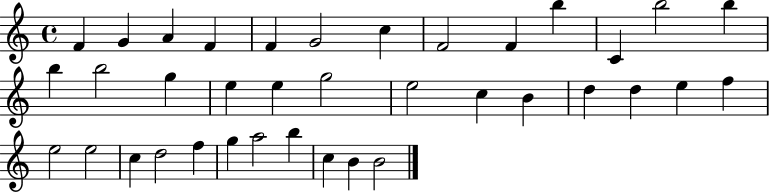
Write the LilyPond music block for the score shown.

{
  \clef treble
  \time 4/4
  \defaultTimeSignature
  \key c \major
  f'4 g'4 a'4 f'4 | f'4 g'2 c''4 | f'2 f'4 b''4 | c'4 b''2 b''4 | \break b''4 b''2 g''4 | e''4 e''4 g''2 | e''2 c''4 b'4 | d''4 d''4 e''4 f''4 | \break e''2 e''2 | c''4 d''2 f''4 | g''4 a''2 b''4 | c''4 b'4 b'2 | \break \bar "|."
}